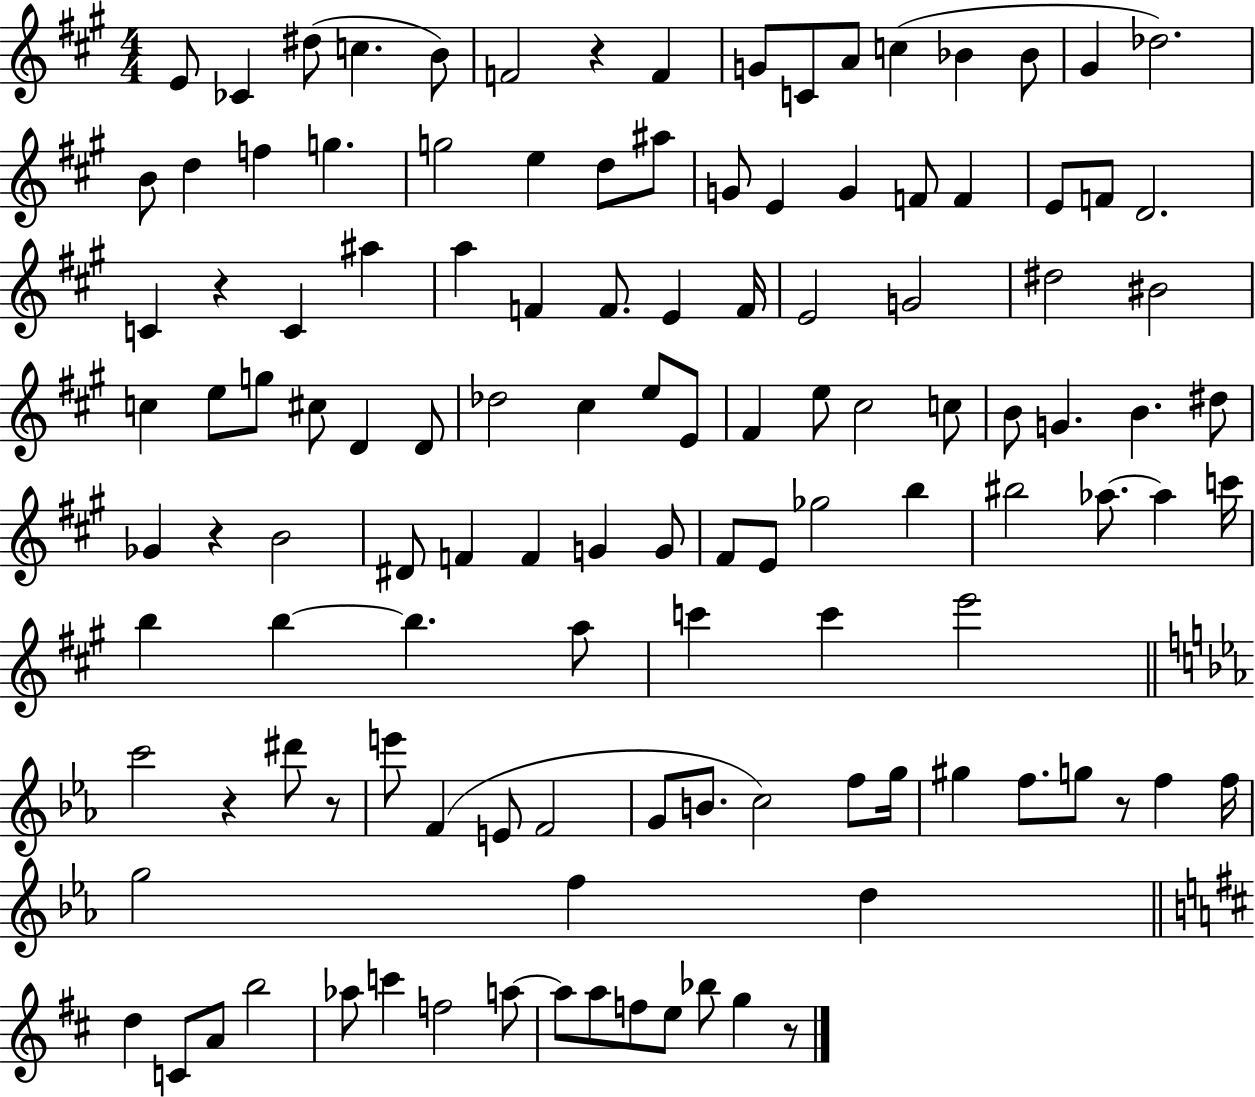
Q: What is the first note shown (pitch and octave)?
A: E4